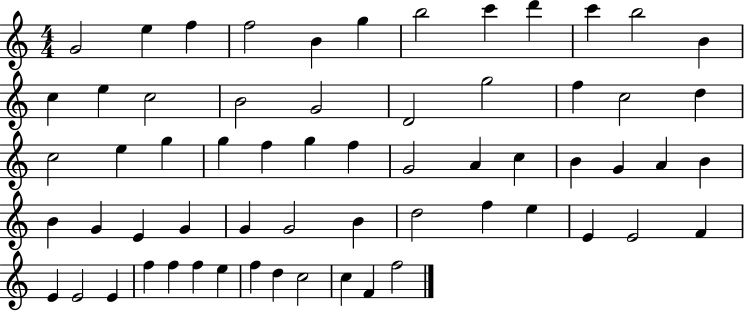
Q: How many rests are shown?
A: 0